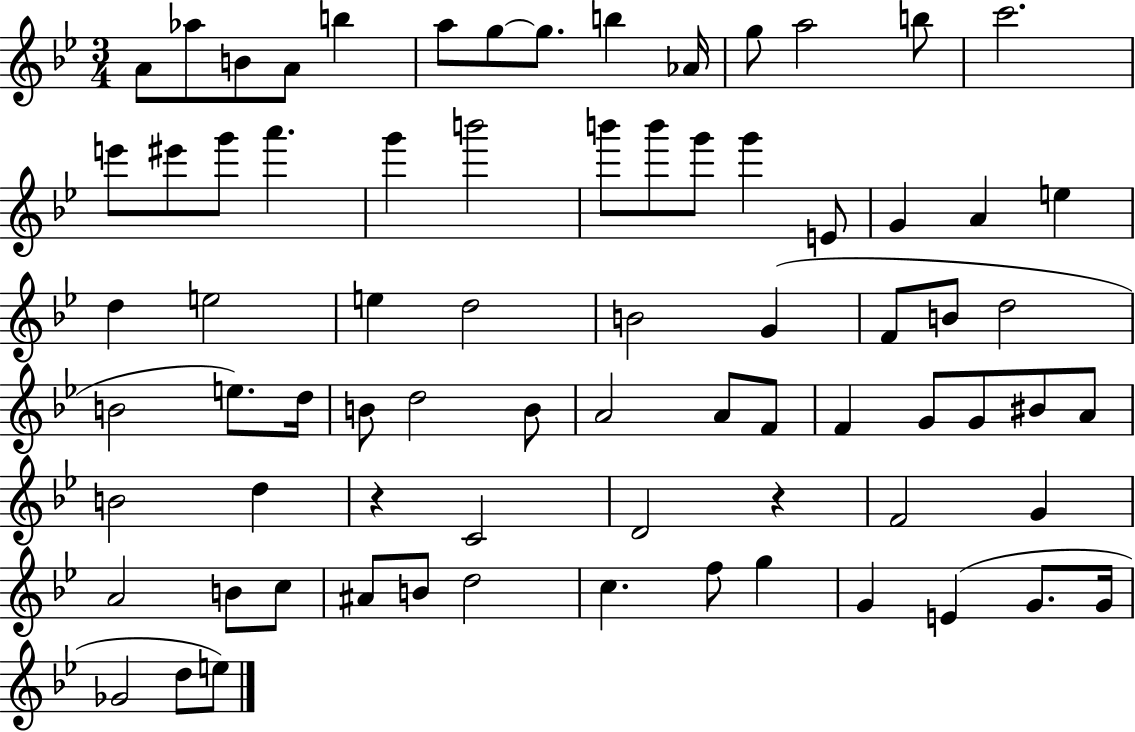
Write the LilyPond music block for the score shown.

{
  \clef treble
  \numericTimeSignature
  \time 3/4
  \key bes \major
  a'8 aes''8 b'8 a'8 b''4 | a''8 g''8~ g''8. b''4 aes'16 | g''8 a''2 b''8 | c'''2. | \break e'''8 eis'''8 g'''8 a'''4. | g'''4 b'''2 | b'''8 b'''8 g'''8 g'''4 e'8 | g'4 a'4 e''4 | \break d''4 e''2 | e''4 d''2 | b'2 g'4( | f'8 b'8 d''2 | \break b'2 e''8.) d''16 | b'8 d''2 b'8 | a'2 a'8 f'8 | f'4 g'8 g'8 bis'8 a'8 | \break b'2 d''4 | r4 c'2 | d'2 r4 | f'2 g'4 | \break a'2 b'8 c''8 | ais'8 b'8 d''2 | c''4. f''8 g''4 | g'4 e'4( g'8. g'16 | \break ges'2 d''8 e''8) | \bar "|."
}